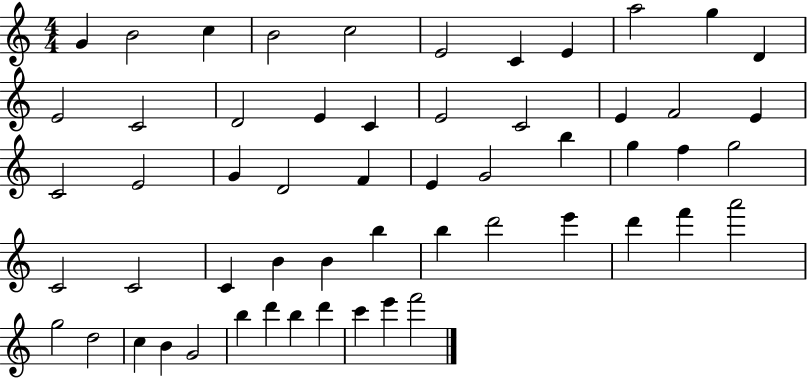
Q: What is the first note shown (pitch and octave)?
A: G4